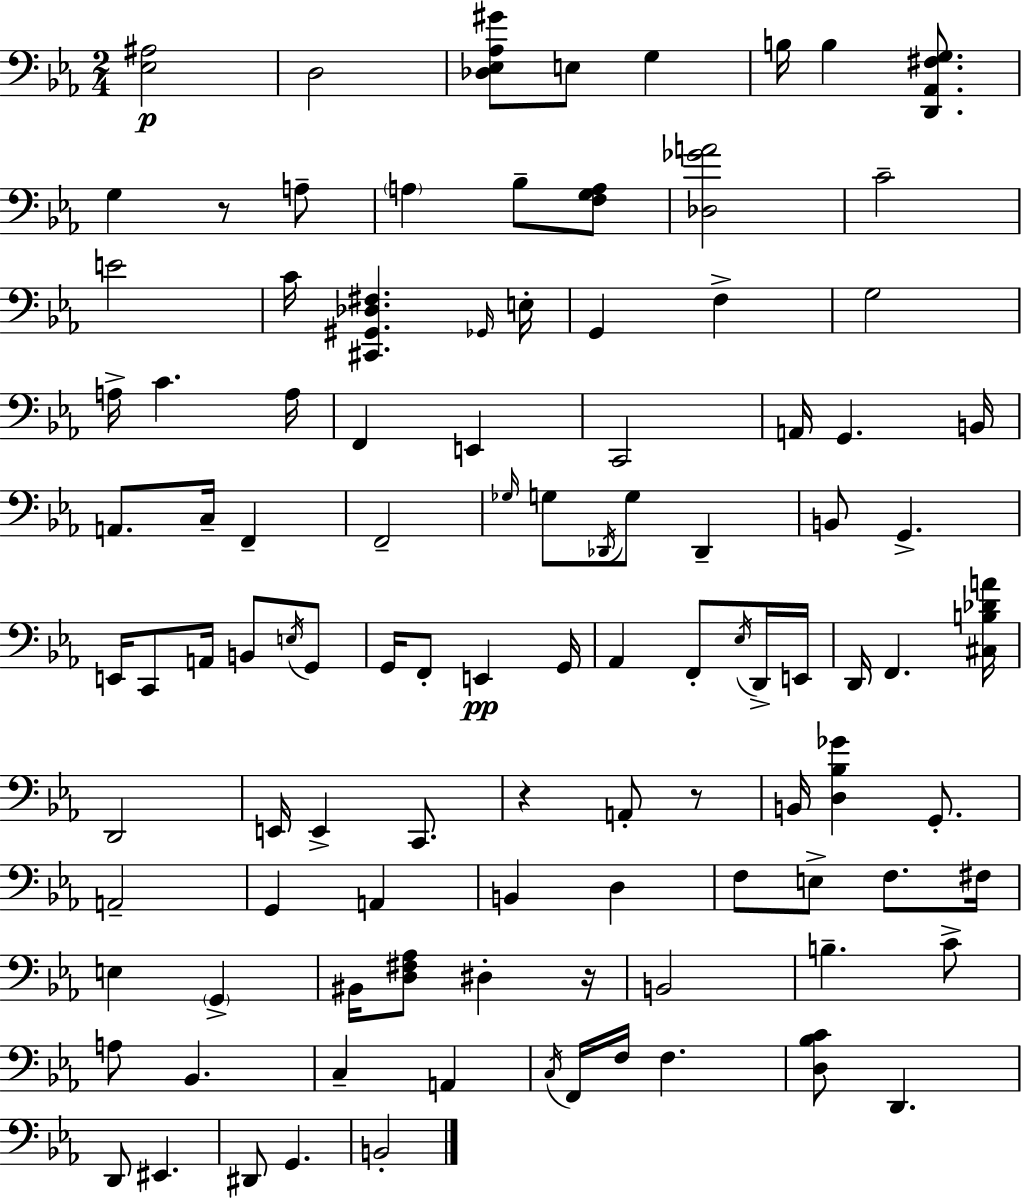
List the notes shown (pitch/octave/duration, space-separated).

[Eb3,A#3]/h D3/h [Db3,Eb3,Ab3,G#4]/e E3/e G3/q B3/s B3/q [D2,Ab2,F#3,G3]/e. G3/q R/e A3/e A3/q Bb3/e [F3,G3,A3]/e [Db3,Gb4,A4]/h C4/h E4/h C4/s [C#2,G#2,Db3,F#3]/q. {Gb2/s} E3/s G2/q F3/q G3/h A3/s C4/q. A3/s F2/q E2/q C2/h A2/s G2/q. B2/s A2/e. C3/s F2/q F2/h {Gb3/s} G3/e {Db2/s} G3/e Db2/q B2/e G2/q. E2/s C2/e A2/s B2/e {E3/s} G2/e G2/s F2/e E2/q G2/s Ab2/q F2/e {Eb3/s} D2/s E2/s D2/s F2/q. [C#3,B3,Db4,A4]/s D2/h E2/s E2/q C2/e. R/q A2/e R/e B2/s [D3,Bb3,Gb4]/q G2/e. A2/h G2/q A2/q B2/q D3/q F3/e E3/e F3/e. F#3/s E3/q G2/q B#2/s [D3,F#3,Ab3]/e D#3/q R/s B2/h B3/q. C4/e A3/e Bb2/q. C3/q A2/q {C3/s} F2/s F3/s F3/q. [D3,Bb3,C4]/e D2/q. D2/e E#2/q. D#2/e G2/q. B2/h